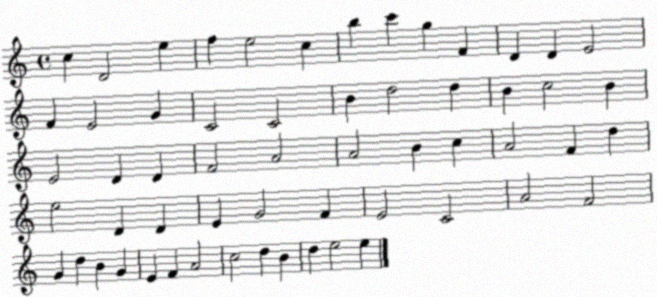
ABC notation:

X:1
T:
M:C
L:1/8
K:C
c2 D4 e2 | f2 e4 c2 | b2 c'2 g2 F2 | D2 D2 E4 |
F2 E4 G2 | C4 C4 | B2 d4 d2 | B2 c4 B2 |
E4 D2 D2 | F4 A4 | A4 B2 c2 | A4 F2 d2 |
e4 D2 D2 | E2 G4 F2 | E4 C4 | A4 F4 |
G2 d2 B2 G2 | E2 F2 A4 | c4 d2 B2 | d2 e4 e2 |]